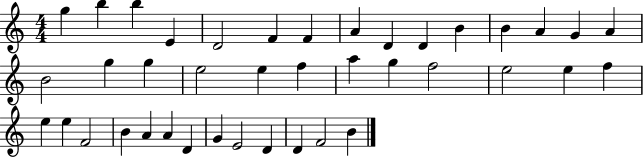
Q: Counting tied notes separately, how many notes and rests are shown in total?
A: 40